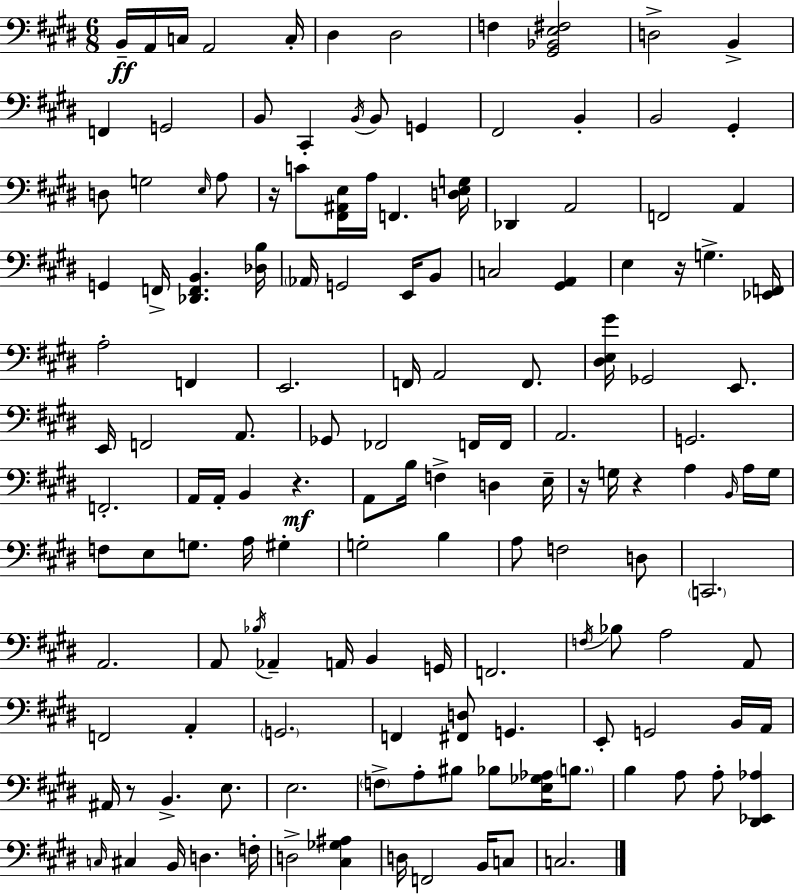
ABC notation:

X:1
T:
M:6/8
L:1/8
K:E clef=bass
!ff!!tenuto!B,,/2 A,,/2 =C,/2 A,,4 .=C,/2 | D,2 D,4 | =F,2 [G,,_B,,E,^F,]4 | !accent!=D,4 !accent!B,,2 |
=F,,2 =G,,4 | B,, .C,,2 {/B,,/2} B,, =G,,2 | F,,4 .B,,2 | B,,4 .G,,2 |
=D, =G,4 {E,/2} A, | z/2 =C [F,,^A,,E,]/2 =A,/2 =F,,3 [=D,E,=G,]/2 | _D,,2 A,,4 | =F,,4 A,,2 |
=G,,2 !accent!=F,,/2 [_D,,=F,,B,,]3 [_D,B,]/2 | _A,,/2 =G,,4 E,,/2 B,, | =C,4 [G,,A,,]2 | E,2 z/2 !accent!=G,3 [_E,,=F,,]/2 |
.A,4 =F,,2 | E,,6 | =F,,/2 A,,4 =F,,3/2 | [D,E,G]/2 _G,,4 E,,3/2 |
E,,/2 =F,,4 A,,3/2 | _G,, _F,,4 =F,,/2 =F,,/2 | A,,6 | =G,,6 |
.=F,,6 | A,,/2 .A,,/2 B,,2 !mf!z3 | A,, B,/2 !accent!=F,2 =D,2 !tenuto!E,/2 | z/2 =G,/2 z2 A,2 {B,,/2} A,/2 =G,/2 |
=F, E, =G,3/2 A,/2 .^G,2 | .=G,4 B,2 | A, =F,4 =D, | =C,,6 |
A,,6 | A,, {/_B,/2} !tenuto!_A,,2 =A,,/2 =B,,2 =G,,/2 | =F,,6 | {/=F,/2} _B, A,4 A,, |
=F,,4 .A,,2 | =G,,6 | =F,,2 [^F,,=D,] =G,,3 | .E,, =G,,4 B,,/2 A,,/2 |
^A,,/2 z !accent!B,,3 E,3/2 | E,6 | !accent!=F, .A, ^B, _B, [E,_G,_A,]/2 =B,3/2 | B,2 A, .A, [D,,_E,,_A,]2 |
{=C,/2} ^C,2 B,,/2 =D,3 .=F,/2 | !accent!=D,4 [C,_G,^A,]2 | =D,/2 =F,,4 B,,/2 =C, | =C,6 |]